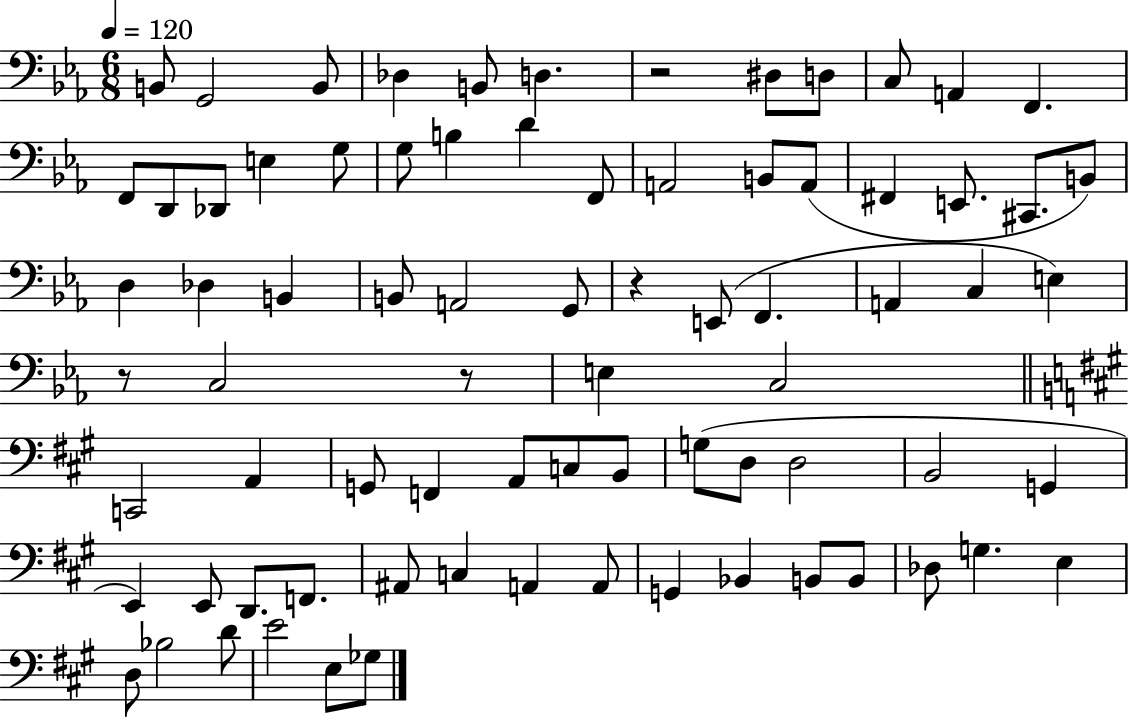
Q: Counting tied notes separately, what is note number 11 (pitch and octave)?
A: F2